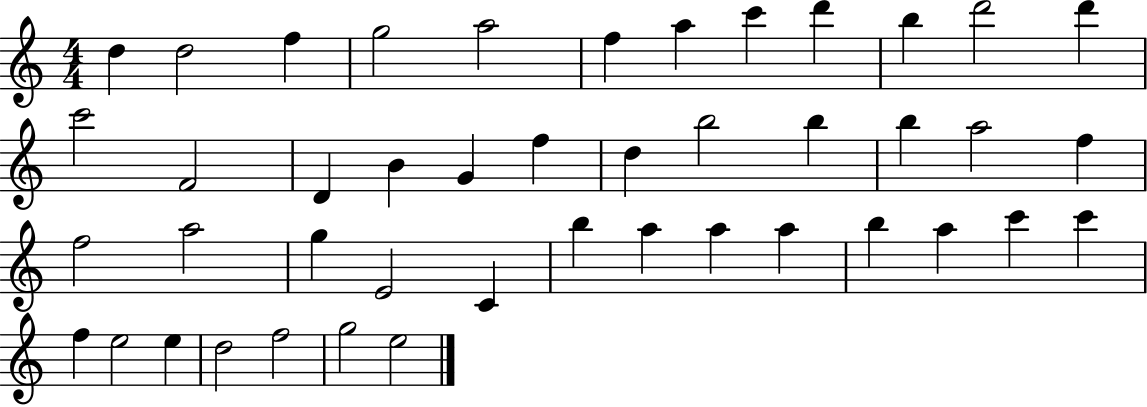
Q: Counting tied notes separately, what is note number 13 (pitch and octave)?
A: C6